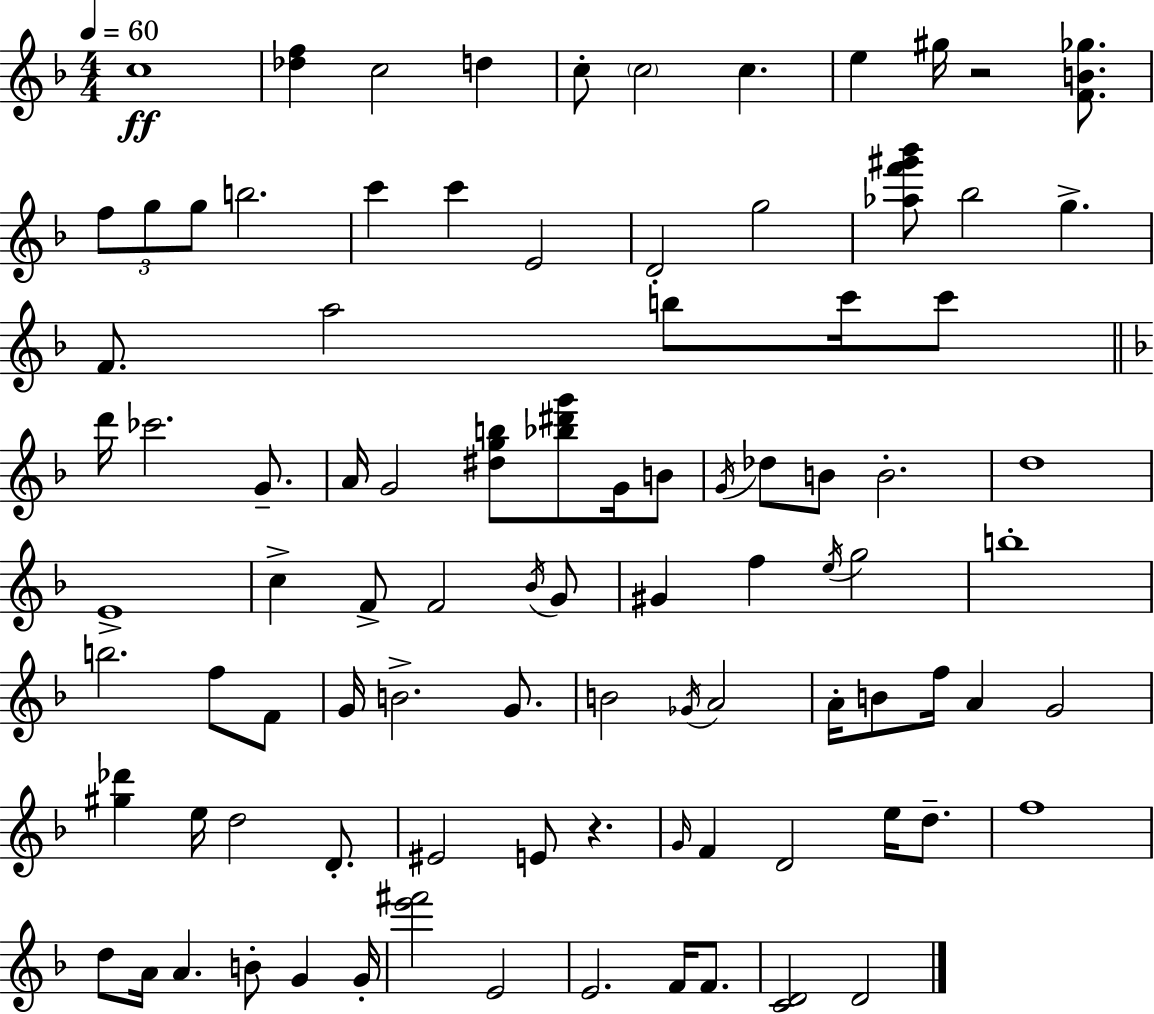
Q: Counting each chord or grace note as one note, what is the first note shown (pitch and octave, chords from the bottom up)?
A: C5